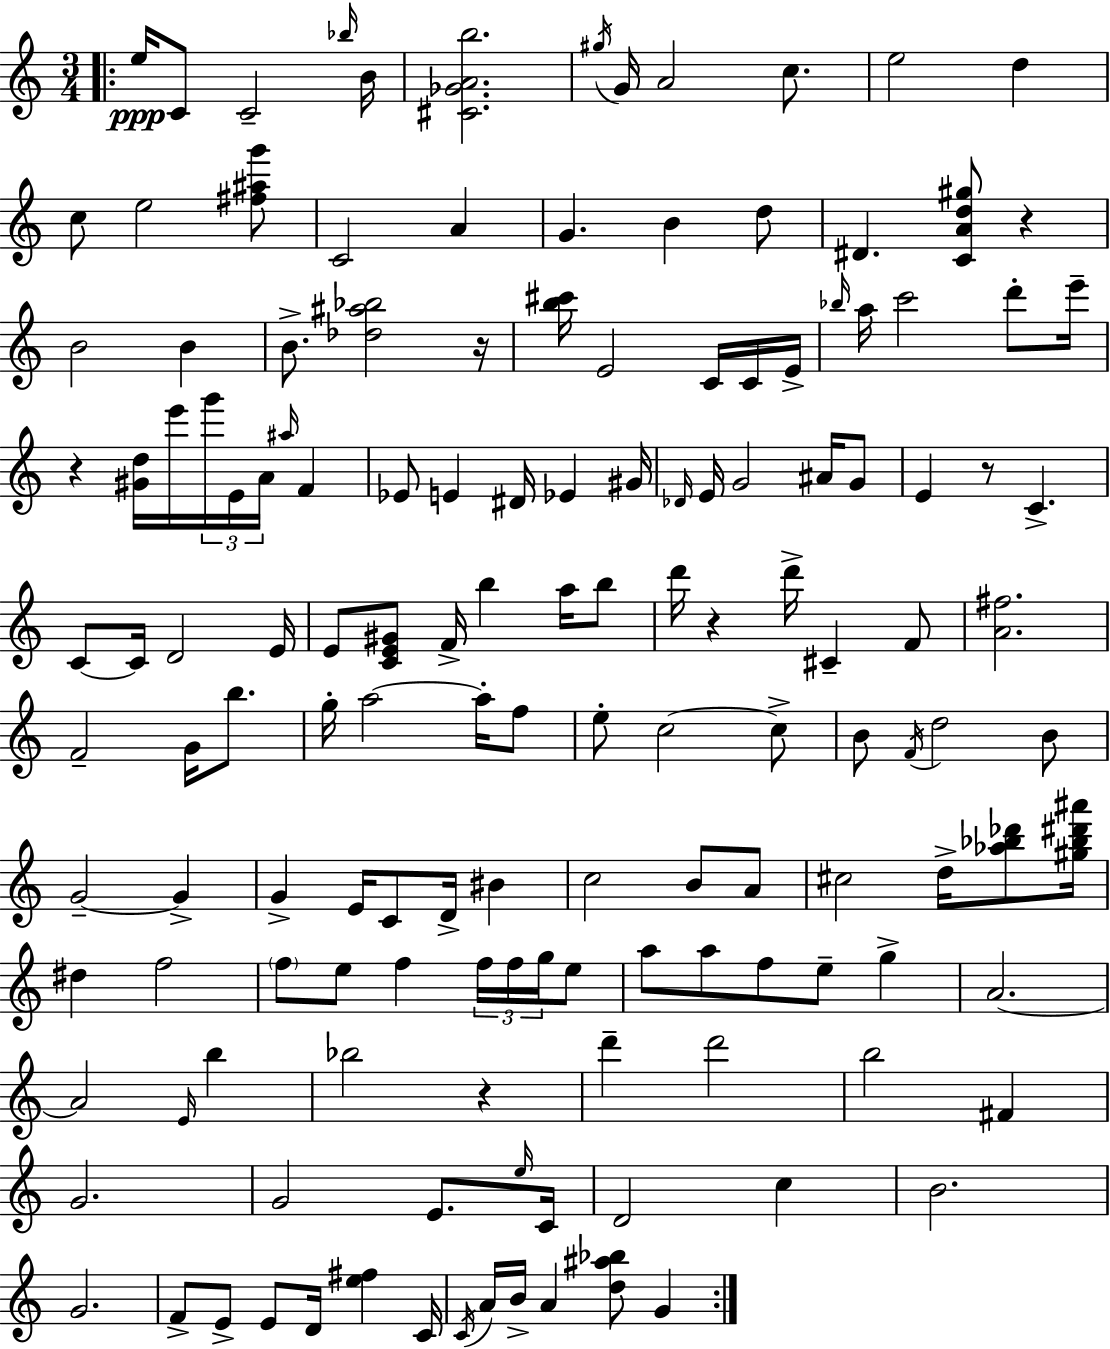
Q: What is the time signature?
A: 3/4